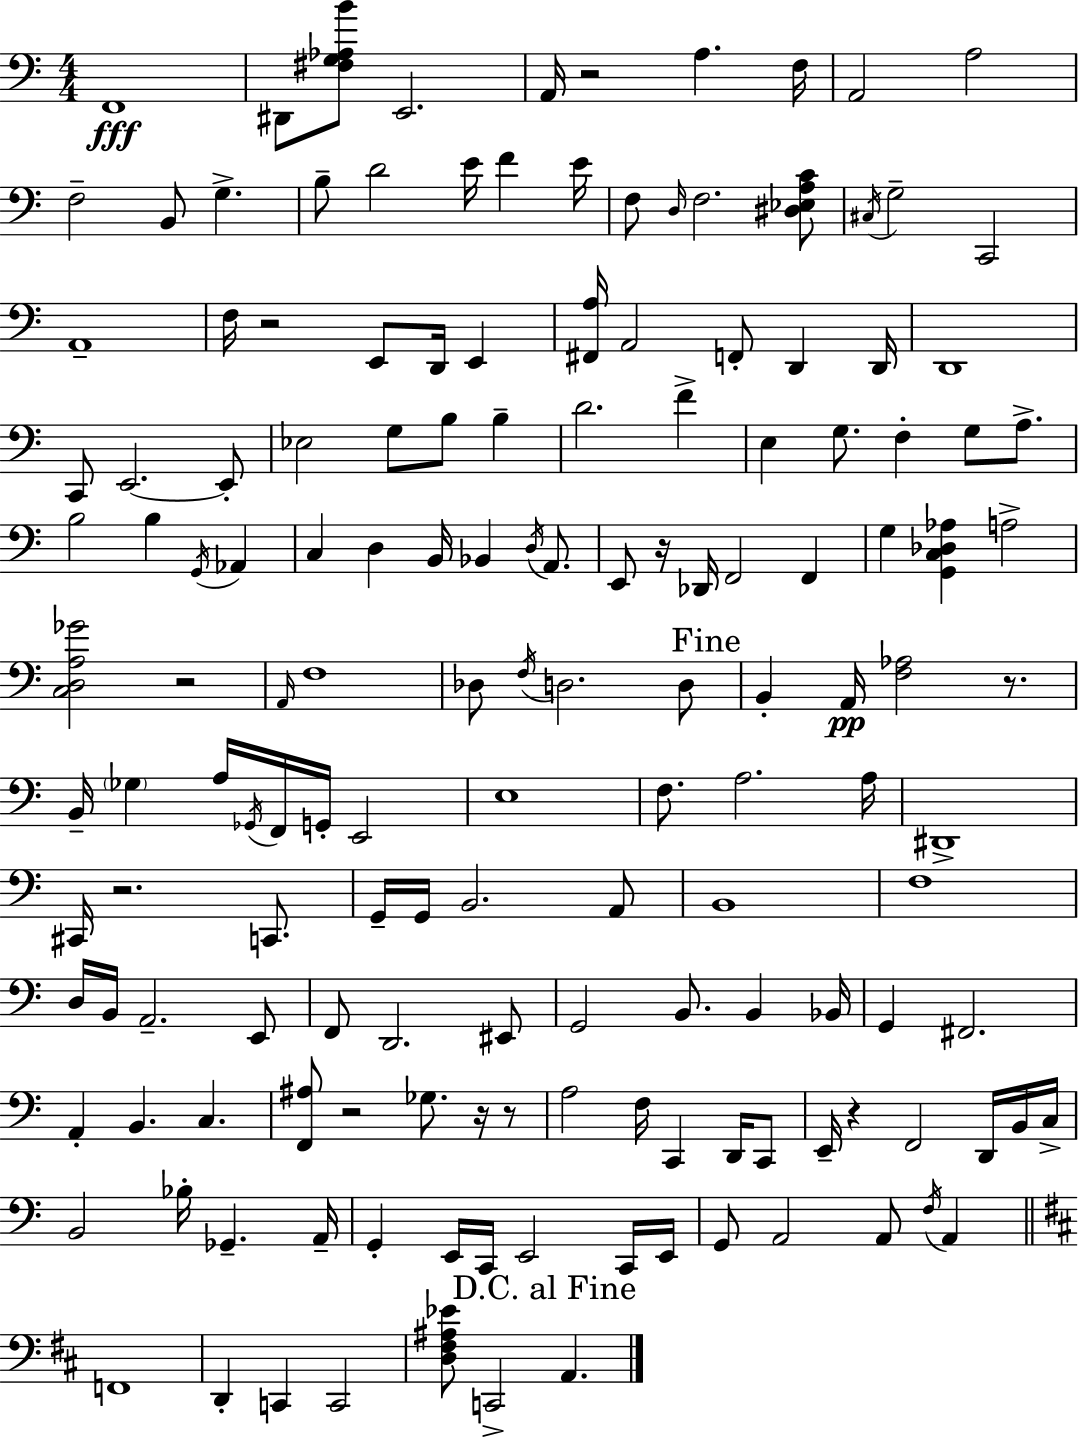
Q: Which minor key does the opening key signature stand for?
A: A minor